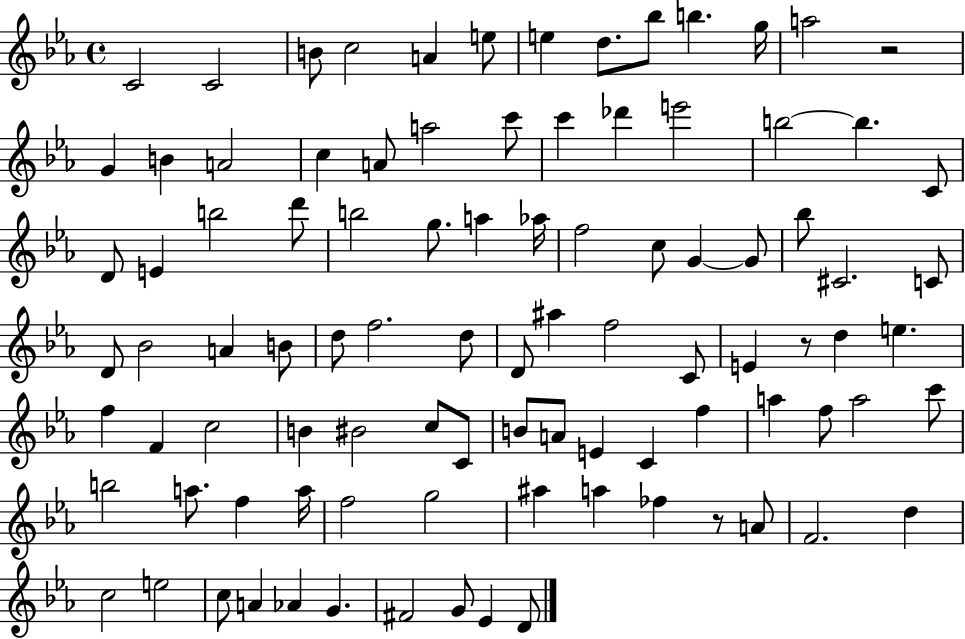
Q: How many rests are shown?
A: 3